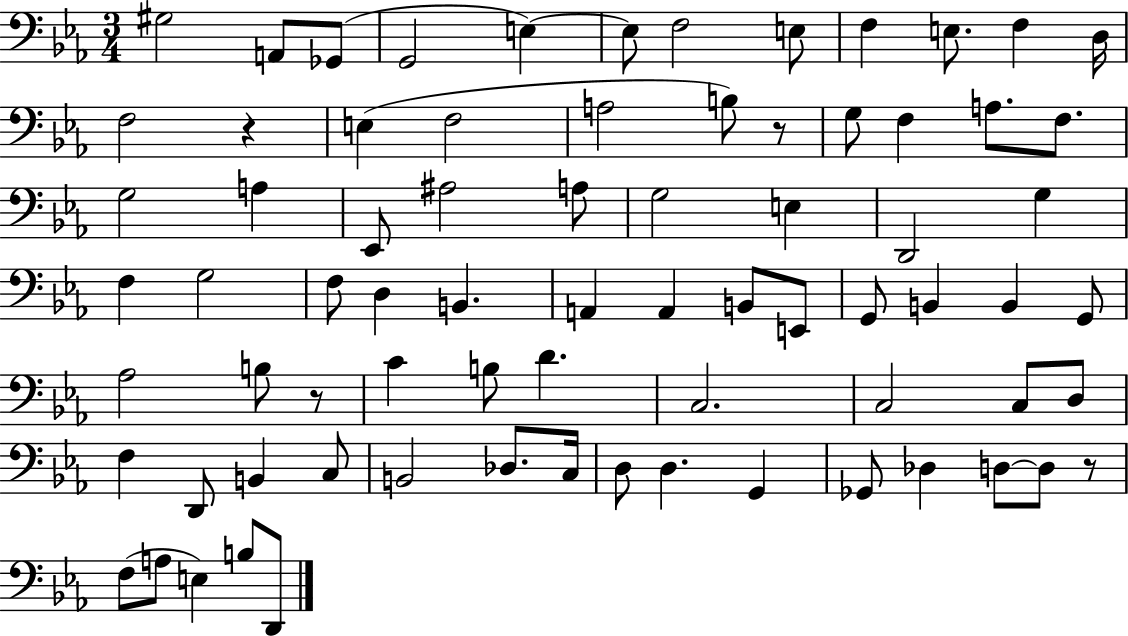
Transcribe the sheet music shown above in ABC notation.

X:1
T:
M:3/4
L:1/8
K:Eb clef=bass
^G,4 =A,, (_G,, | G,,4 =E,2-) | =E, F,4 =E, | F,2 =E,3/2 F,2 D,/2 |
F,4 z2 | (=E,2 F,4 | =A,4 =B,) z | G, F,2 =A,3/2 F,3/2 |
G,4 =A,2 | E,, ^A,4 =A, | G,4 =E,2 | D,,4 G,2 |
F,2 G,4 | F, D,2 =B,,3 | =A,,2 =A,,2 =B,, =E,, | G,, =B,,2 =B,,2 G,, |
A,4 =B, z | C2 =B, D3 | C,6 | C,4 C, D, |
F,2 D,, =B,,2 C, | =B,,4 _D,3/2 C,/2 | D, D,3 G,,2 | _G,, _D,2 =D,- =D, z |
(F, =A, =E,2) =B, D,, |]